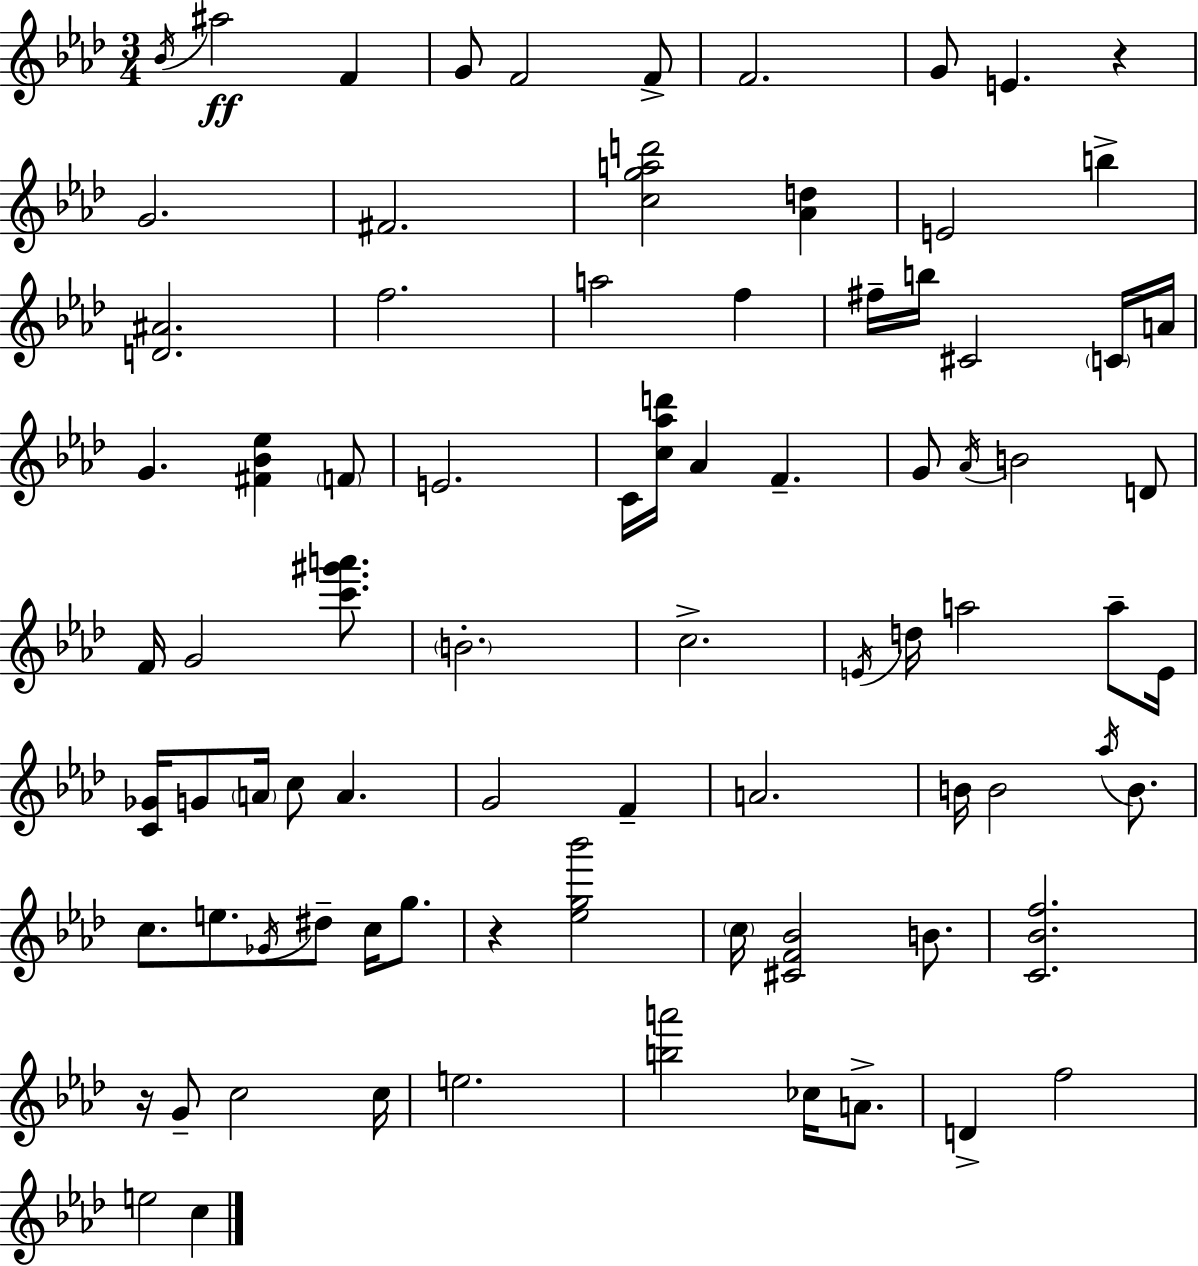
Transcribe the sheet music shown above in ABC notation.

X:1
T:
M:3/4
L:1/8
K:Ab
{/B/2} !ff!^a4 F2 | G F4 !accent!F | F6 | G =E3 z2 |
G6 | ^F6 | [cg=a=d']4 [_A=d]2 | =E4 !accent!=b2 |
[=D^A]6 | f6 | =a4 f2 | !tenuto!^f/2 =b/2 ^C4 =C/2 =A/2 |
G3 [^FBe]2 =F | =E6 | C/2 [ca=d']/2 A2 !tenuto!F3 | G {/A/2} =B4 =D |
F/2 G4 [c'^g'=a']3/2 | .=B6 | !accent!c6 | {/=E/2} =d/2 =a4 !tenuto!=a =E/2 |
[C_G]/2 =G =A/2 c =A3 | G4 !tenuto!F2 | =A6 | =B/2 =B4 {/a/2} =B3/2 |
c3/2 =e3/2 {/_G/2} !tenuto!^d c/2 =g3/2 | z2 [egb']4 | c/2 [^CFB]4 =B3/2 | [CBf]6 |
z/2 !tenuto!G c4 c/2 | =e6 | [=b=a']4 _c/2 !accent!=A3/2 | !accent!=D2 f4 |
=e4 c2 |]